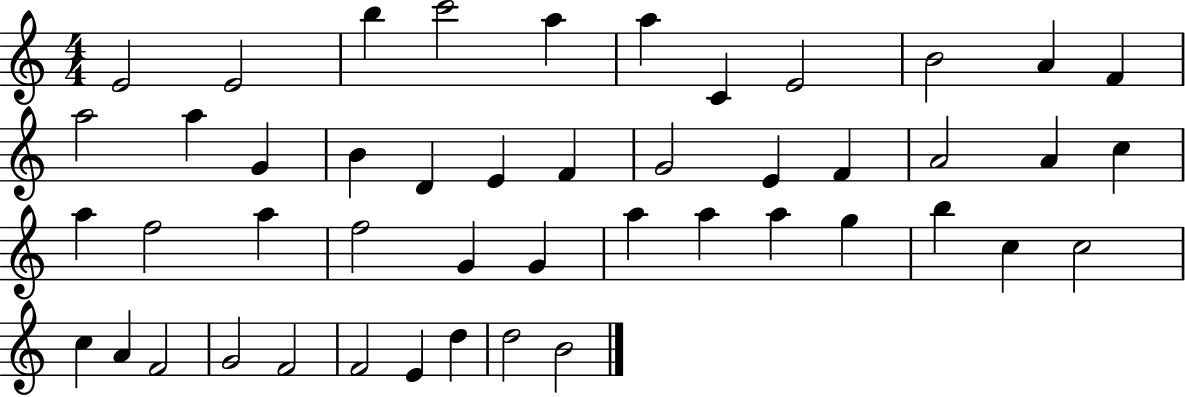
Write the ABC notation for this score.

X:1
T:
M:4/4
L:1/8
K:C
E4 E4 | b2 c'4 a2 | a2 C2 E4 | B4 A2 F2 |
a4 a2 G2 | B2 D2 E2 F2 | G4 E2 F2 | A4 A2 c2 |
a2 f4 a2 | f4 G2 G2 | a2 a2 a2 g2 | b2 c2 c4 |
c2 A2 F4 | G4 F4 | F4 E2 d2 | d4 B4 |]